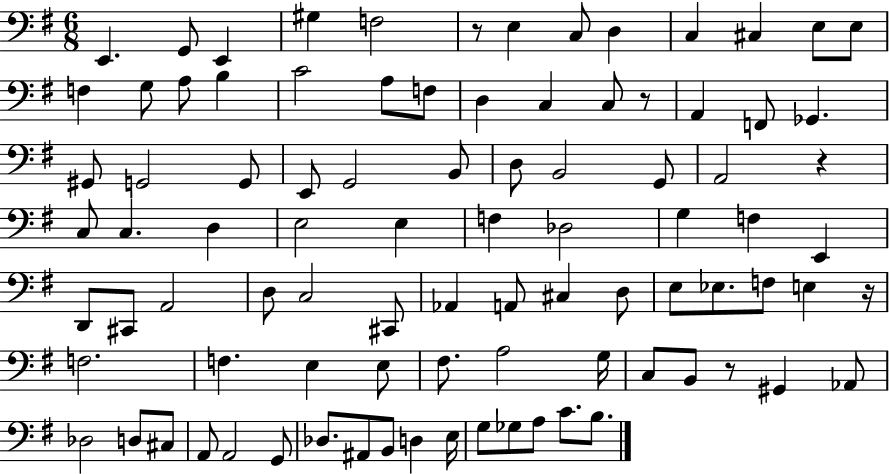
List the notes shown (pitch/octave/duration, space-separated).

E2/q. G2/e E2/q G#3/q F3/h R/e E3/q C3/e D3/q C3/q C#3/q E3/e E3/e F3/q G3/e A3/e B3/q C4/h A3/e F3/e D3/q C3/q C3/e R/e A2/q F2/e Gb2/q. G#2/e G2/h G2/e E2/e G2/h B2/e D3/e B2/h G2/e A2/h R/q C3/e C3/q. D3/q E3/h E3/q F3/q Db3/h G3/q F3/q E2/q D2/e C#2/e A2/h D3/e C3/h C#2/e Ab2/q A2/e C#3/q D3/e E3/e Eb3/e. F3/e E3/q R/s F3/h. F3/q. E3/q E3/e F#3/e. A3/h G3/s C3/e B2/e R/e G#2/q Ab2/e Db3/h D3/e C#3/e A2/e A2/h G2/e Db3/e. A#2/e B2/e D3/q E3/s G3/e Gb3/e A3/e C4/e. B3/e.